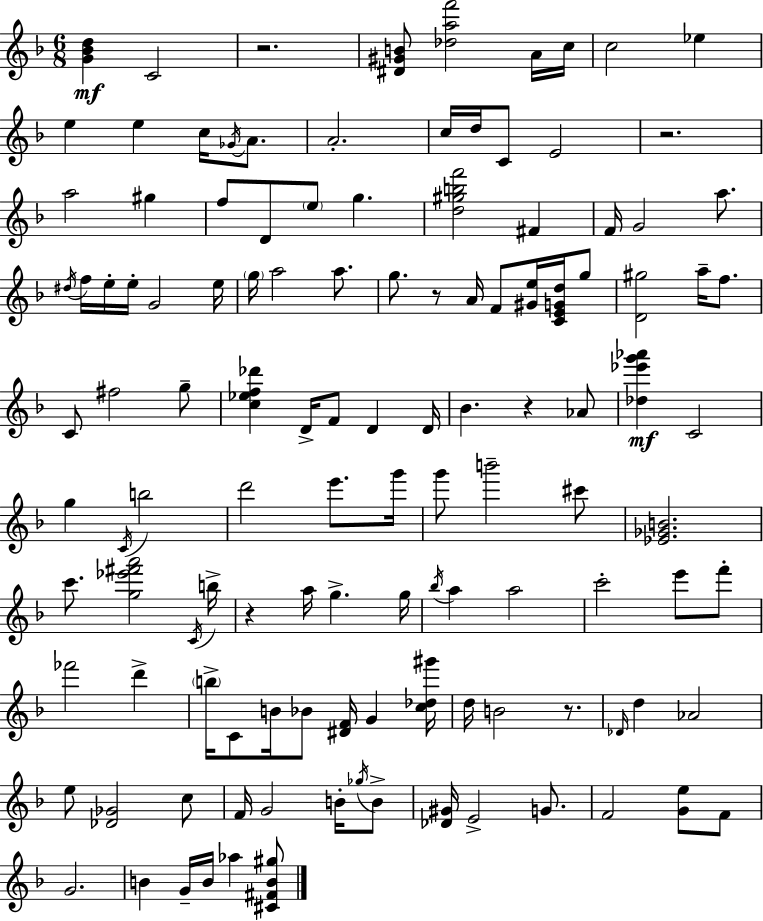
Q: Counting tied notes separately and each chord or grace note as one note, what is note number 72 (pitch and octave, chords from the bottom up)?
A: C4